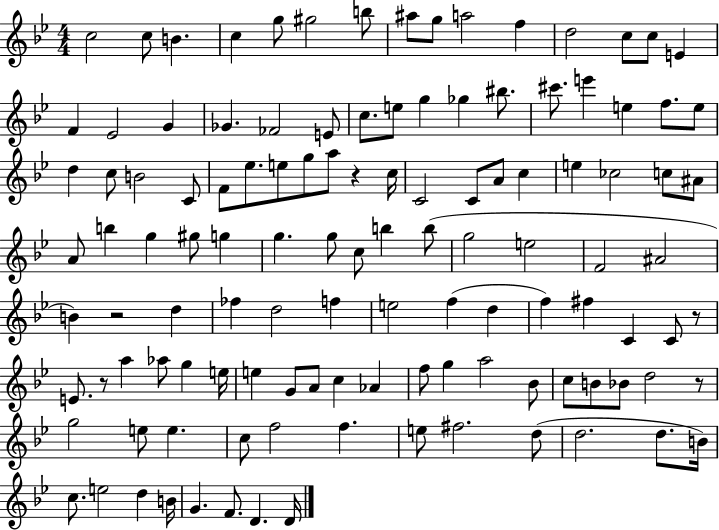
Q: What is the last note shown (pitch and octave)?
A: D4